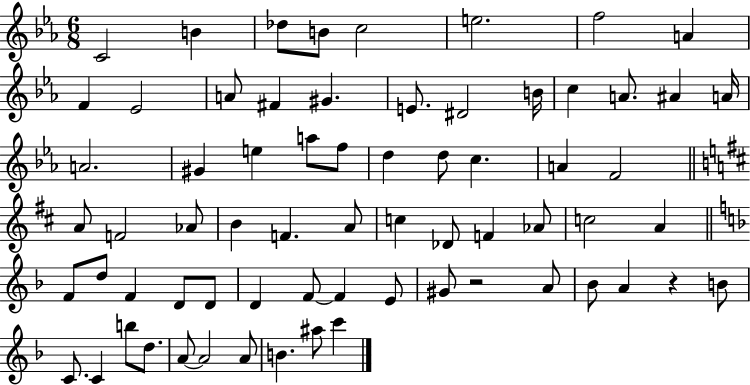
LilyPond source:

{
  \clef treble
  \numericTimeSignature
  \time 6/8
  \key ees \major
  c'2 b'4 | des''8 b'8 c''2 | e''2. | f''2 a'4 | \break f'4 ees'2 | a'8 fis'4 gis'4. | e'8. dis'2 b'16 | c''4 a'8. ais'4 a'16 | \break a'2. | gis'4 e''4 a''8 f''8 | d''4 d''8 c''4. | a'4 f'2 | \break \bar "||" \break \key b \minor a'8 f'2 aes'8 | b'4 f'4. a'8 | c''4 des'8 f'4 aes'8 | c''2 a'4 | \break \bar "||" \break \key f \major f'8 d''8 f'4 d'8 d'8 | d'4 f'8~ f'4 e'8 | gis'8 r2 a'8 | bes'8 a'4 r4 b'8 | \break c'8. c'4 b''8 d''8. | a'8~ a'2 a'8 | b'4. ais''8 c'''4 | \bar "|."
}